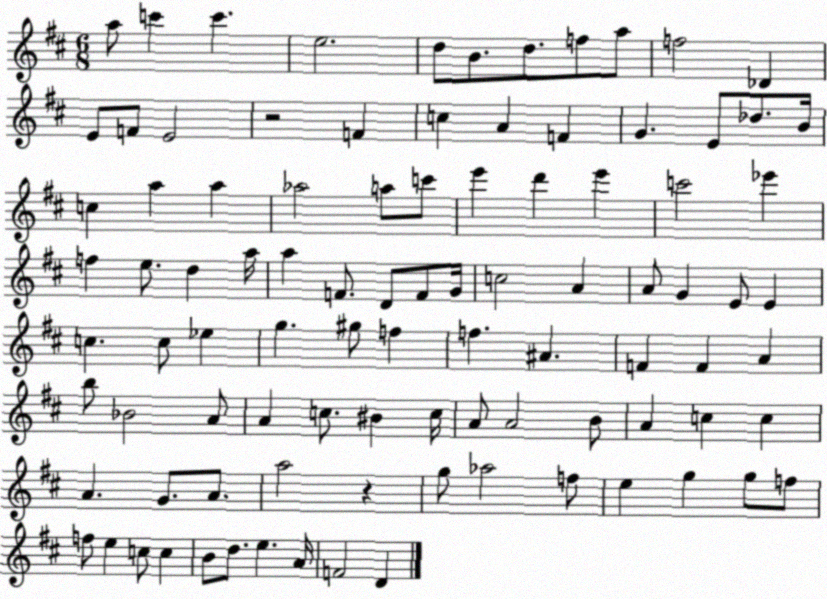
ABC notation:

X:1
T:
M:6/8
L:1/8
K:D
a =c'2 =c'3 | e6 | d B3/2 d3/2 =f a | =f4 _D2 |
E =F E4 | z4 =F2 | =c2 A2 =F2 | G3 E _d3/2 B/2 |
=c2 a2 a2 | _a4 =a =c' | e'2 d'2 e'2 | =c'4 _e'2 |
=f2 e3/2 d2 a/2 | a2 =F3/2 D =F G/2 | =c4 A2 | A G2 E E2 |
=c3 =c _e2 | g3 ^g =f2 | =f3 ^A3 | =F2 =F2 A2 |
b _B4 A | A2 =c3/2 ^B2 =c/2 | A A4 B | A2 =c2 =c2 |
A3 G3/2 A3/2 | a4 z2 | g _a4 =f | e2 g2 g =f |
=f e2 =c =c2 | B d3/2 e3 A/2 | =F4 D2 |]